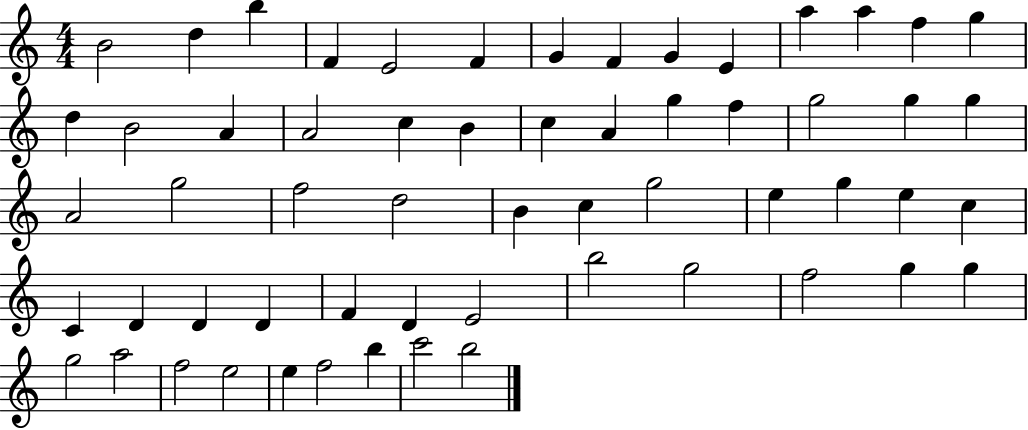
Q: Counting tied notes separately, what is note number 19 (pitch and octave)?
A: C5